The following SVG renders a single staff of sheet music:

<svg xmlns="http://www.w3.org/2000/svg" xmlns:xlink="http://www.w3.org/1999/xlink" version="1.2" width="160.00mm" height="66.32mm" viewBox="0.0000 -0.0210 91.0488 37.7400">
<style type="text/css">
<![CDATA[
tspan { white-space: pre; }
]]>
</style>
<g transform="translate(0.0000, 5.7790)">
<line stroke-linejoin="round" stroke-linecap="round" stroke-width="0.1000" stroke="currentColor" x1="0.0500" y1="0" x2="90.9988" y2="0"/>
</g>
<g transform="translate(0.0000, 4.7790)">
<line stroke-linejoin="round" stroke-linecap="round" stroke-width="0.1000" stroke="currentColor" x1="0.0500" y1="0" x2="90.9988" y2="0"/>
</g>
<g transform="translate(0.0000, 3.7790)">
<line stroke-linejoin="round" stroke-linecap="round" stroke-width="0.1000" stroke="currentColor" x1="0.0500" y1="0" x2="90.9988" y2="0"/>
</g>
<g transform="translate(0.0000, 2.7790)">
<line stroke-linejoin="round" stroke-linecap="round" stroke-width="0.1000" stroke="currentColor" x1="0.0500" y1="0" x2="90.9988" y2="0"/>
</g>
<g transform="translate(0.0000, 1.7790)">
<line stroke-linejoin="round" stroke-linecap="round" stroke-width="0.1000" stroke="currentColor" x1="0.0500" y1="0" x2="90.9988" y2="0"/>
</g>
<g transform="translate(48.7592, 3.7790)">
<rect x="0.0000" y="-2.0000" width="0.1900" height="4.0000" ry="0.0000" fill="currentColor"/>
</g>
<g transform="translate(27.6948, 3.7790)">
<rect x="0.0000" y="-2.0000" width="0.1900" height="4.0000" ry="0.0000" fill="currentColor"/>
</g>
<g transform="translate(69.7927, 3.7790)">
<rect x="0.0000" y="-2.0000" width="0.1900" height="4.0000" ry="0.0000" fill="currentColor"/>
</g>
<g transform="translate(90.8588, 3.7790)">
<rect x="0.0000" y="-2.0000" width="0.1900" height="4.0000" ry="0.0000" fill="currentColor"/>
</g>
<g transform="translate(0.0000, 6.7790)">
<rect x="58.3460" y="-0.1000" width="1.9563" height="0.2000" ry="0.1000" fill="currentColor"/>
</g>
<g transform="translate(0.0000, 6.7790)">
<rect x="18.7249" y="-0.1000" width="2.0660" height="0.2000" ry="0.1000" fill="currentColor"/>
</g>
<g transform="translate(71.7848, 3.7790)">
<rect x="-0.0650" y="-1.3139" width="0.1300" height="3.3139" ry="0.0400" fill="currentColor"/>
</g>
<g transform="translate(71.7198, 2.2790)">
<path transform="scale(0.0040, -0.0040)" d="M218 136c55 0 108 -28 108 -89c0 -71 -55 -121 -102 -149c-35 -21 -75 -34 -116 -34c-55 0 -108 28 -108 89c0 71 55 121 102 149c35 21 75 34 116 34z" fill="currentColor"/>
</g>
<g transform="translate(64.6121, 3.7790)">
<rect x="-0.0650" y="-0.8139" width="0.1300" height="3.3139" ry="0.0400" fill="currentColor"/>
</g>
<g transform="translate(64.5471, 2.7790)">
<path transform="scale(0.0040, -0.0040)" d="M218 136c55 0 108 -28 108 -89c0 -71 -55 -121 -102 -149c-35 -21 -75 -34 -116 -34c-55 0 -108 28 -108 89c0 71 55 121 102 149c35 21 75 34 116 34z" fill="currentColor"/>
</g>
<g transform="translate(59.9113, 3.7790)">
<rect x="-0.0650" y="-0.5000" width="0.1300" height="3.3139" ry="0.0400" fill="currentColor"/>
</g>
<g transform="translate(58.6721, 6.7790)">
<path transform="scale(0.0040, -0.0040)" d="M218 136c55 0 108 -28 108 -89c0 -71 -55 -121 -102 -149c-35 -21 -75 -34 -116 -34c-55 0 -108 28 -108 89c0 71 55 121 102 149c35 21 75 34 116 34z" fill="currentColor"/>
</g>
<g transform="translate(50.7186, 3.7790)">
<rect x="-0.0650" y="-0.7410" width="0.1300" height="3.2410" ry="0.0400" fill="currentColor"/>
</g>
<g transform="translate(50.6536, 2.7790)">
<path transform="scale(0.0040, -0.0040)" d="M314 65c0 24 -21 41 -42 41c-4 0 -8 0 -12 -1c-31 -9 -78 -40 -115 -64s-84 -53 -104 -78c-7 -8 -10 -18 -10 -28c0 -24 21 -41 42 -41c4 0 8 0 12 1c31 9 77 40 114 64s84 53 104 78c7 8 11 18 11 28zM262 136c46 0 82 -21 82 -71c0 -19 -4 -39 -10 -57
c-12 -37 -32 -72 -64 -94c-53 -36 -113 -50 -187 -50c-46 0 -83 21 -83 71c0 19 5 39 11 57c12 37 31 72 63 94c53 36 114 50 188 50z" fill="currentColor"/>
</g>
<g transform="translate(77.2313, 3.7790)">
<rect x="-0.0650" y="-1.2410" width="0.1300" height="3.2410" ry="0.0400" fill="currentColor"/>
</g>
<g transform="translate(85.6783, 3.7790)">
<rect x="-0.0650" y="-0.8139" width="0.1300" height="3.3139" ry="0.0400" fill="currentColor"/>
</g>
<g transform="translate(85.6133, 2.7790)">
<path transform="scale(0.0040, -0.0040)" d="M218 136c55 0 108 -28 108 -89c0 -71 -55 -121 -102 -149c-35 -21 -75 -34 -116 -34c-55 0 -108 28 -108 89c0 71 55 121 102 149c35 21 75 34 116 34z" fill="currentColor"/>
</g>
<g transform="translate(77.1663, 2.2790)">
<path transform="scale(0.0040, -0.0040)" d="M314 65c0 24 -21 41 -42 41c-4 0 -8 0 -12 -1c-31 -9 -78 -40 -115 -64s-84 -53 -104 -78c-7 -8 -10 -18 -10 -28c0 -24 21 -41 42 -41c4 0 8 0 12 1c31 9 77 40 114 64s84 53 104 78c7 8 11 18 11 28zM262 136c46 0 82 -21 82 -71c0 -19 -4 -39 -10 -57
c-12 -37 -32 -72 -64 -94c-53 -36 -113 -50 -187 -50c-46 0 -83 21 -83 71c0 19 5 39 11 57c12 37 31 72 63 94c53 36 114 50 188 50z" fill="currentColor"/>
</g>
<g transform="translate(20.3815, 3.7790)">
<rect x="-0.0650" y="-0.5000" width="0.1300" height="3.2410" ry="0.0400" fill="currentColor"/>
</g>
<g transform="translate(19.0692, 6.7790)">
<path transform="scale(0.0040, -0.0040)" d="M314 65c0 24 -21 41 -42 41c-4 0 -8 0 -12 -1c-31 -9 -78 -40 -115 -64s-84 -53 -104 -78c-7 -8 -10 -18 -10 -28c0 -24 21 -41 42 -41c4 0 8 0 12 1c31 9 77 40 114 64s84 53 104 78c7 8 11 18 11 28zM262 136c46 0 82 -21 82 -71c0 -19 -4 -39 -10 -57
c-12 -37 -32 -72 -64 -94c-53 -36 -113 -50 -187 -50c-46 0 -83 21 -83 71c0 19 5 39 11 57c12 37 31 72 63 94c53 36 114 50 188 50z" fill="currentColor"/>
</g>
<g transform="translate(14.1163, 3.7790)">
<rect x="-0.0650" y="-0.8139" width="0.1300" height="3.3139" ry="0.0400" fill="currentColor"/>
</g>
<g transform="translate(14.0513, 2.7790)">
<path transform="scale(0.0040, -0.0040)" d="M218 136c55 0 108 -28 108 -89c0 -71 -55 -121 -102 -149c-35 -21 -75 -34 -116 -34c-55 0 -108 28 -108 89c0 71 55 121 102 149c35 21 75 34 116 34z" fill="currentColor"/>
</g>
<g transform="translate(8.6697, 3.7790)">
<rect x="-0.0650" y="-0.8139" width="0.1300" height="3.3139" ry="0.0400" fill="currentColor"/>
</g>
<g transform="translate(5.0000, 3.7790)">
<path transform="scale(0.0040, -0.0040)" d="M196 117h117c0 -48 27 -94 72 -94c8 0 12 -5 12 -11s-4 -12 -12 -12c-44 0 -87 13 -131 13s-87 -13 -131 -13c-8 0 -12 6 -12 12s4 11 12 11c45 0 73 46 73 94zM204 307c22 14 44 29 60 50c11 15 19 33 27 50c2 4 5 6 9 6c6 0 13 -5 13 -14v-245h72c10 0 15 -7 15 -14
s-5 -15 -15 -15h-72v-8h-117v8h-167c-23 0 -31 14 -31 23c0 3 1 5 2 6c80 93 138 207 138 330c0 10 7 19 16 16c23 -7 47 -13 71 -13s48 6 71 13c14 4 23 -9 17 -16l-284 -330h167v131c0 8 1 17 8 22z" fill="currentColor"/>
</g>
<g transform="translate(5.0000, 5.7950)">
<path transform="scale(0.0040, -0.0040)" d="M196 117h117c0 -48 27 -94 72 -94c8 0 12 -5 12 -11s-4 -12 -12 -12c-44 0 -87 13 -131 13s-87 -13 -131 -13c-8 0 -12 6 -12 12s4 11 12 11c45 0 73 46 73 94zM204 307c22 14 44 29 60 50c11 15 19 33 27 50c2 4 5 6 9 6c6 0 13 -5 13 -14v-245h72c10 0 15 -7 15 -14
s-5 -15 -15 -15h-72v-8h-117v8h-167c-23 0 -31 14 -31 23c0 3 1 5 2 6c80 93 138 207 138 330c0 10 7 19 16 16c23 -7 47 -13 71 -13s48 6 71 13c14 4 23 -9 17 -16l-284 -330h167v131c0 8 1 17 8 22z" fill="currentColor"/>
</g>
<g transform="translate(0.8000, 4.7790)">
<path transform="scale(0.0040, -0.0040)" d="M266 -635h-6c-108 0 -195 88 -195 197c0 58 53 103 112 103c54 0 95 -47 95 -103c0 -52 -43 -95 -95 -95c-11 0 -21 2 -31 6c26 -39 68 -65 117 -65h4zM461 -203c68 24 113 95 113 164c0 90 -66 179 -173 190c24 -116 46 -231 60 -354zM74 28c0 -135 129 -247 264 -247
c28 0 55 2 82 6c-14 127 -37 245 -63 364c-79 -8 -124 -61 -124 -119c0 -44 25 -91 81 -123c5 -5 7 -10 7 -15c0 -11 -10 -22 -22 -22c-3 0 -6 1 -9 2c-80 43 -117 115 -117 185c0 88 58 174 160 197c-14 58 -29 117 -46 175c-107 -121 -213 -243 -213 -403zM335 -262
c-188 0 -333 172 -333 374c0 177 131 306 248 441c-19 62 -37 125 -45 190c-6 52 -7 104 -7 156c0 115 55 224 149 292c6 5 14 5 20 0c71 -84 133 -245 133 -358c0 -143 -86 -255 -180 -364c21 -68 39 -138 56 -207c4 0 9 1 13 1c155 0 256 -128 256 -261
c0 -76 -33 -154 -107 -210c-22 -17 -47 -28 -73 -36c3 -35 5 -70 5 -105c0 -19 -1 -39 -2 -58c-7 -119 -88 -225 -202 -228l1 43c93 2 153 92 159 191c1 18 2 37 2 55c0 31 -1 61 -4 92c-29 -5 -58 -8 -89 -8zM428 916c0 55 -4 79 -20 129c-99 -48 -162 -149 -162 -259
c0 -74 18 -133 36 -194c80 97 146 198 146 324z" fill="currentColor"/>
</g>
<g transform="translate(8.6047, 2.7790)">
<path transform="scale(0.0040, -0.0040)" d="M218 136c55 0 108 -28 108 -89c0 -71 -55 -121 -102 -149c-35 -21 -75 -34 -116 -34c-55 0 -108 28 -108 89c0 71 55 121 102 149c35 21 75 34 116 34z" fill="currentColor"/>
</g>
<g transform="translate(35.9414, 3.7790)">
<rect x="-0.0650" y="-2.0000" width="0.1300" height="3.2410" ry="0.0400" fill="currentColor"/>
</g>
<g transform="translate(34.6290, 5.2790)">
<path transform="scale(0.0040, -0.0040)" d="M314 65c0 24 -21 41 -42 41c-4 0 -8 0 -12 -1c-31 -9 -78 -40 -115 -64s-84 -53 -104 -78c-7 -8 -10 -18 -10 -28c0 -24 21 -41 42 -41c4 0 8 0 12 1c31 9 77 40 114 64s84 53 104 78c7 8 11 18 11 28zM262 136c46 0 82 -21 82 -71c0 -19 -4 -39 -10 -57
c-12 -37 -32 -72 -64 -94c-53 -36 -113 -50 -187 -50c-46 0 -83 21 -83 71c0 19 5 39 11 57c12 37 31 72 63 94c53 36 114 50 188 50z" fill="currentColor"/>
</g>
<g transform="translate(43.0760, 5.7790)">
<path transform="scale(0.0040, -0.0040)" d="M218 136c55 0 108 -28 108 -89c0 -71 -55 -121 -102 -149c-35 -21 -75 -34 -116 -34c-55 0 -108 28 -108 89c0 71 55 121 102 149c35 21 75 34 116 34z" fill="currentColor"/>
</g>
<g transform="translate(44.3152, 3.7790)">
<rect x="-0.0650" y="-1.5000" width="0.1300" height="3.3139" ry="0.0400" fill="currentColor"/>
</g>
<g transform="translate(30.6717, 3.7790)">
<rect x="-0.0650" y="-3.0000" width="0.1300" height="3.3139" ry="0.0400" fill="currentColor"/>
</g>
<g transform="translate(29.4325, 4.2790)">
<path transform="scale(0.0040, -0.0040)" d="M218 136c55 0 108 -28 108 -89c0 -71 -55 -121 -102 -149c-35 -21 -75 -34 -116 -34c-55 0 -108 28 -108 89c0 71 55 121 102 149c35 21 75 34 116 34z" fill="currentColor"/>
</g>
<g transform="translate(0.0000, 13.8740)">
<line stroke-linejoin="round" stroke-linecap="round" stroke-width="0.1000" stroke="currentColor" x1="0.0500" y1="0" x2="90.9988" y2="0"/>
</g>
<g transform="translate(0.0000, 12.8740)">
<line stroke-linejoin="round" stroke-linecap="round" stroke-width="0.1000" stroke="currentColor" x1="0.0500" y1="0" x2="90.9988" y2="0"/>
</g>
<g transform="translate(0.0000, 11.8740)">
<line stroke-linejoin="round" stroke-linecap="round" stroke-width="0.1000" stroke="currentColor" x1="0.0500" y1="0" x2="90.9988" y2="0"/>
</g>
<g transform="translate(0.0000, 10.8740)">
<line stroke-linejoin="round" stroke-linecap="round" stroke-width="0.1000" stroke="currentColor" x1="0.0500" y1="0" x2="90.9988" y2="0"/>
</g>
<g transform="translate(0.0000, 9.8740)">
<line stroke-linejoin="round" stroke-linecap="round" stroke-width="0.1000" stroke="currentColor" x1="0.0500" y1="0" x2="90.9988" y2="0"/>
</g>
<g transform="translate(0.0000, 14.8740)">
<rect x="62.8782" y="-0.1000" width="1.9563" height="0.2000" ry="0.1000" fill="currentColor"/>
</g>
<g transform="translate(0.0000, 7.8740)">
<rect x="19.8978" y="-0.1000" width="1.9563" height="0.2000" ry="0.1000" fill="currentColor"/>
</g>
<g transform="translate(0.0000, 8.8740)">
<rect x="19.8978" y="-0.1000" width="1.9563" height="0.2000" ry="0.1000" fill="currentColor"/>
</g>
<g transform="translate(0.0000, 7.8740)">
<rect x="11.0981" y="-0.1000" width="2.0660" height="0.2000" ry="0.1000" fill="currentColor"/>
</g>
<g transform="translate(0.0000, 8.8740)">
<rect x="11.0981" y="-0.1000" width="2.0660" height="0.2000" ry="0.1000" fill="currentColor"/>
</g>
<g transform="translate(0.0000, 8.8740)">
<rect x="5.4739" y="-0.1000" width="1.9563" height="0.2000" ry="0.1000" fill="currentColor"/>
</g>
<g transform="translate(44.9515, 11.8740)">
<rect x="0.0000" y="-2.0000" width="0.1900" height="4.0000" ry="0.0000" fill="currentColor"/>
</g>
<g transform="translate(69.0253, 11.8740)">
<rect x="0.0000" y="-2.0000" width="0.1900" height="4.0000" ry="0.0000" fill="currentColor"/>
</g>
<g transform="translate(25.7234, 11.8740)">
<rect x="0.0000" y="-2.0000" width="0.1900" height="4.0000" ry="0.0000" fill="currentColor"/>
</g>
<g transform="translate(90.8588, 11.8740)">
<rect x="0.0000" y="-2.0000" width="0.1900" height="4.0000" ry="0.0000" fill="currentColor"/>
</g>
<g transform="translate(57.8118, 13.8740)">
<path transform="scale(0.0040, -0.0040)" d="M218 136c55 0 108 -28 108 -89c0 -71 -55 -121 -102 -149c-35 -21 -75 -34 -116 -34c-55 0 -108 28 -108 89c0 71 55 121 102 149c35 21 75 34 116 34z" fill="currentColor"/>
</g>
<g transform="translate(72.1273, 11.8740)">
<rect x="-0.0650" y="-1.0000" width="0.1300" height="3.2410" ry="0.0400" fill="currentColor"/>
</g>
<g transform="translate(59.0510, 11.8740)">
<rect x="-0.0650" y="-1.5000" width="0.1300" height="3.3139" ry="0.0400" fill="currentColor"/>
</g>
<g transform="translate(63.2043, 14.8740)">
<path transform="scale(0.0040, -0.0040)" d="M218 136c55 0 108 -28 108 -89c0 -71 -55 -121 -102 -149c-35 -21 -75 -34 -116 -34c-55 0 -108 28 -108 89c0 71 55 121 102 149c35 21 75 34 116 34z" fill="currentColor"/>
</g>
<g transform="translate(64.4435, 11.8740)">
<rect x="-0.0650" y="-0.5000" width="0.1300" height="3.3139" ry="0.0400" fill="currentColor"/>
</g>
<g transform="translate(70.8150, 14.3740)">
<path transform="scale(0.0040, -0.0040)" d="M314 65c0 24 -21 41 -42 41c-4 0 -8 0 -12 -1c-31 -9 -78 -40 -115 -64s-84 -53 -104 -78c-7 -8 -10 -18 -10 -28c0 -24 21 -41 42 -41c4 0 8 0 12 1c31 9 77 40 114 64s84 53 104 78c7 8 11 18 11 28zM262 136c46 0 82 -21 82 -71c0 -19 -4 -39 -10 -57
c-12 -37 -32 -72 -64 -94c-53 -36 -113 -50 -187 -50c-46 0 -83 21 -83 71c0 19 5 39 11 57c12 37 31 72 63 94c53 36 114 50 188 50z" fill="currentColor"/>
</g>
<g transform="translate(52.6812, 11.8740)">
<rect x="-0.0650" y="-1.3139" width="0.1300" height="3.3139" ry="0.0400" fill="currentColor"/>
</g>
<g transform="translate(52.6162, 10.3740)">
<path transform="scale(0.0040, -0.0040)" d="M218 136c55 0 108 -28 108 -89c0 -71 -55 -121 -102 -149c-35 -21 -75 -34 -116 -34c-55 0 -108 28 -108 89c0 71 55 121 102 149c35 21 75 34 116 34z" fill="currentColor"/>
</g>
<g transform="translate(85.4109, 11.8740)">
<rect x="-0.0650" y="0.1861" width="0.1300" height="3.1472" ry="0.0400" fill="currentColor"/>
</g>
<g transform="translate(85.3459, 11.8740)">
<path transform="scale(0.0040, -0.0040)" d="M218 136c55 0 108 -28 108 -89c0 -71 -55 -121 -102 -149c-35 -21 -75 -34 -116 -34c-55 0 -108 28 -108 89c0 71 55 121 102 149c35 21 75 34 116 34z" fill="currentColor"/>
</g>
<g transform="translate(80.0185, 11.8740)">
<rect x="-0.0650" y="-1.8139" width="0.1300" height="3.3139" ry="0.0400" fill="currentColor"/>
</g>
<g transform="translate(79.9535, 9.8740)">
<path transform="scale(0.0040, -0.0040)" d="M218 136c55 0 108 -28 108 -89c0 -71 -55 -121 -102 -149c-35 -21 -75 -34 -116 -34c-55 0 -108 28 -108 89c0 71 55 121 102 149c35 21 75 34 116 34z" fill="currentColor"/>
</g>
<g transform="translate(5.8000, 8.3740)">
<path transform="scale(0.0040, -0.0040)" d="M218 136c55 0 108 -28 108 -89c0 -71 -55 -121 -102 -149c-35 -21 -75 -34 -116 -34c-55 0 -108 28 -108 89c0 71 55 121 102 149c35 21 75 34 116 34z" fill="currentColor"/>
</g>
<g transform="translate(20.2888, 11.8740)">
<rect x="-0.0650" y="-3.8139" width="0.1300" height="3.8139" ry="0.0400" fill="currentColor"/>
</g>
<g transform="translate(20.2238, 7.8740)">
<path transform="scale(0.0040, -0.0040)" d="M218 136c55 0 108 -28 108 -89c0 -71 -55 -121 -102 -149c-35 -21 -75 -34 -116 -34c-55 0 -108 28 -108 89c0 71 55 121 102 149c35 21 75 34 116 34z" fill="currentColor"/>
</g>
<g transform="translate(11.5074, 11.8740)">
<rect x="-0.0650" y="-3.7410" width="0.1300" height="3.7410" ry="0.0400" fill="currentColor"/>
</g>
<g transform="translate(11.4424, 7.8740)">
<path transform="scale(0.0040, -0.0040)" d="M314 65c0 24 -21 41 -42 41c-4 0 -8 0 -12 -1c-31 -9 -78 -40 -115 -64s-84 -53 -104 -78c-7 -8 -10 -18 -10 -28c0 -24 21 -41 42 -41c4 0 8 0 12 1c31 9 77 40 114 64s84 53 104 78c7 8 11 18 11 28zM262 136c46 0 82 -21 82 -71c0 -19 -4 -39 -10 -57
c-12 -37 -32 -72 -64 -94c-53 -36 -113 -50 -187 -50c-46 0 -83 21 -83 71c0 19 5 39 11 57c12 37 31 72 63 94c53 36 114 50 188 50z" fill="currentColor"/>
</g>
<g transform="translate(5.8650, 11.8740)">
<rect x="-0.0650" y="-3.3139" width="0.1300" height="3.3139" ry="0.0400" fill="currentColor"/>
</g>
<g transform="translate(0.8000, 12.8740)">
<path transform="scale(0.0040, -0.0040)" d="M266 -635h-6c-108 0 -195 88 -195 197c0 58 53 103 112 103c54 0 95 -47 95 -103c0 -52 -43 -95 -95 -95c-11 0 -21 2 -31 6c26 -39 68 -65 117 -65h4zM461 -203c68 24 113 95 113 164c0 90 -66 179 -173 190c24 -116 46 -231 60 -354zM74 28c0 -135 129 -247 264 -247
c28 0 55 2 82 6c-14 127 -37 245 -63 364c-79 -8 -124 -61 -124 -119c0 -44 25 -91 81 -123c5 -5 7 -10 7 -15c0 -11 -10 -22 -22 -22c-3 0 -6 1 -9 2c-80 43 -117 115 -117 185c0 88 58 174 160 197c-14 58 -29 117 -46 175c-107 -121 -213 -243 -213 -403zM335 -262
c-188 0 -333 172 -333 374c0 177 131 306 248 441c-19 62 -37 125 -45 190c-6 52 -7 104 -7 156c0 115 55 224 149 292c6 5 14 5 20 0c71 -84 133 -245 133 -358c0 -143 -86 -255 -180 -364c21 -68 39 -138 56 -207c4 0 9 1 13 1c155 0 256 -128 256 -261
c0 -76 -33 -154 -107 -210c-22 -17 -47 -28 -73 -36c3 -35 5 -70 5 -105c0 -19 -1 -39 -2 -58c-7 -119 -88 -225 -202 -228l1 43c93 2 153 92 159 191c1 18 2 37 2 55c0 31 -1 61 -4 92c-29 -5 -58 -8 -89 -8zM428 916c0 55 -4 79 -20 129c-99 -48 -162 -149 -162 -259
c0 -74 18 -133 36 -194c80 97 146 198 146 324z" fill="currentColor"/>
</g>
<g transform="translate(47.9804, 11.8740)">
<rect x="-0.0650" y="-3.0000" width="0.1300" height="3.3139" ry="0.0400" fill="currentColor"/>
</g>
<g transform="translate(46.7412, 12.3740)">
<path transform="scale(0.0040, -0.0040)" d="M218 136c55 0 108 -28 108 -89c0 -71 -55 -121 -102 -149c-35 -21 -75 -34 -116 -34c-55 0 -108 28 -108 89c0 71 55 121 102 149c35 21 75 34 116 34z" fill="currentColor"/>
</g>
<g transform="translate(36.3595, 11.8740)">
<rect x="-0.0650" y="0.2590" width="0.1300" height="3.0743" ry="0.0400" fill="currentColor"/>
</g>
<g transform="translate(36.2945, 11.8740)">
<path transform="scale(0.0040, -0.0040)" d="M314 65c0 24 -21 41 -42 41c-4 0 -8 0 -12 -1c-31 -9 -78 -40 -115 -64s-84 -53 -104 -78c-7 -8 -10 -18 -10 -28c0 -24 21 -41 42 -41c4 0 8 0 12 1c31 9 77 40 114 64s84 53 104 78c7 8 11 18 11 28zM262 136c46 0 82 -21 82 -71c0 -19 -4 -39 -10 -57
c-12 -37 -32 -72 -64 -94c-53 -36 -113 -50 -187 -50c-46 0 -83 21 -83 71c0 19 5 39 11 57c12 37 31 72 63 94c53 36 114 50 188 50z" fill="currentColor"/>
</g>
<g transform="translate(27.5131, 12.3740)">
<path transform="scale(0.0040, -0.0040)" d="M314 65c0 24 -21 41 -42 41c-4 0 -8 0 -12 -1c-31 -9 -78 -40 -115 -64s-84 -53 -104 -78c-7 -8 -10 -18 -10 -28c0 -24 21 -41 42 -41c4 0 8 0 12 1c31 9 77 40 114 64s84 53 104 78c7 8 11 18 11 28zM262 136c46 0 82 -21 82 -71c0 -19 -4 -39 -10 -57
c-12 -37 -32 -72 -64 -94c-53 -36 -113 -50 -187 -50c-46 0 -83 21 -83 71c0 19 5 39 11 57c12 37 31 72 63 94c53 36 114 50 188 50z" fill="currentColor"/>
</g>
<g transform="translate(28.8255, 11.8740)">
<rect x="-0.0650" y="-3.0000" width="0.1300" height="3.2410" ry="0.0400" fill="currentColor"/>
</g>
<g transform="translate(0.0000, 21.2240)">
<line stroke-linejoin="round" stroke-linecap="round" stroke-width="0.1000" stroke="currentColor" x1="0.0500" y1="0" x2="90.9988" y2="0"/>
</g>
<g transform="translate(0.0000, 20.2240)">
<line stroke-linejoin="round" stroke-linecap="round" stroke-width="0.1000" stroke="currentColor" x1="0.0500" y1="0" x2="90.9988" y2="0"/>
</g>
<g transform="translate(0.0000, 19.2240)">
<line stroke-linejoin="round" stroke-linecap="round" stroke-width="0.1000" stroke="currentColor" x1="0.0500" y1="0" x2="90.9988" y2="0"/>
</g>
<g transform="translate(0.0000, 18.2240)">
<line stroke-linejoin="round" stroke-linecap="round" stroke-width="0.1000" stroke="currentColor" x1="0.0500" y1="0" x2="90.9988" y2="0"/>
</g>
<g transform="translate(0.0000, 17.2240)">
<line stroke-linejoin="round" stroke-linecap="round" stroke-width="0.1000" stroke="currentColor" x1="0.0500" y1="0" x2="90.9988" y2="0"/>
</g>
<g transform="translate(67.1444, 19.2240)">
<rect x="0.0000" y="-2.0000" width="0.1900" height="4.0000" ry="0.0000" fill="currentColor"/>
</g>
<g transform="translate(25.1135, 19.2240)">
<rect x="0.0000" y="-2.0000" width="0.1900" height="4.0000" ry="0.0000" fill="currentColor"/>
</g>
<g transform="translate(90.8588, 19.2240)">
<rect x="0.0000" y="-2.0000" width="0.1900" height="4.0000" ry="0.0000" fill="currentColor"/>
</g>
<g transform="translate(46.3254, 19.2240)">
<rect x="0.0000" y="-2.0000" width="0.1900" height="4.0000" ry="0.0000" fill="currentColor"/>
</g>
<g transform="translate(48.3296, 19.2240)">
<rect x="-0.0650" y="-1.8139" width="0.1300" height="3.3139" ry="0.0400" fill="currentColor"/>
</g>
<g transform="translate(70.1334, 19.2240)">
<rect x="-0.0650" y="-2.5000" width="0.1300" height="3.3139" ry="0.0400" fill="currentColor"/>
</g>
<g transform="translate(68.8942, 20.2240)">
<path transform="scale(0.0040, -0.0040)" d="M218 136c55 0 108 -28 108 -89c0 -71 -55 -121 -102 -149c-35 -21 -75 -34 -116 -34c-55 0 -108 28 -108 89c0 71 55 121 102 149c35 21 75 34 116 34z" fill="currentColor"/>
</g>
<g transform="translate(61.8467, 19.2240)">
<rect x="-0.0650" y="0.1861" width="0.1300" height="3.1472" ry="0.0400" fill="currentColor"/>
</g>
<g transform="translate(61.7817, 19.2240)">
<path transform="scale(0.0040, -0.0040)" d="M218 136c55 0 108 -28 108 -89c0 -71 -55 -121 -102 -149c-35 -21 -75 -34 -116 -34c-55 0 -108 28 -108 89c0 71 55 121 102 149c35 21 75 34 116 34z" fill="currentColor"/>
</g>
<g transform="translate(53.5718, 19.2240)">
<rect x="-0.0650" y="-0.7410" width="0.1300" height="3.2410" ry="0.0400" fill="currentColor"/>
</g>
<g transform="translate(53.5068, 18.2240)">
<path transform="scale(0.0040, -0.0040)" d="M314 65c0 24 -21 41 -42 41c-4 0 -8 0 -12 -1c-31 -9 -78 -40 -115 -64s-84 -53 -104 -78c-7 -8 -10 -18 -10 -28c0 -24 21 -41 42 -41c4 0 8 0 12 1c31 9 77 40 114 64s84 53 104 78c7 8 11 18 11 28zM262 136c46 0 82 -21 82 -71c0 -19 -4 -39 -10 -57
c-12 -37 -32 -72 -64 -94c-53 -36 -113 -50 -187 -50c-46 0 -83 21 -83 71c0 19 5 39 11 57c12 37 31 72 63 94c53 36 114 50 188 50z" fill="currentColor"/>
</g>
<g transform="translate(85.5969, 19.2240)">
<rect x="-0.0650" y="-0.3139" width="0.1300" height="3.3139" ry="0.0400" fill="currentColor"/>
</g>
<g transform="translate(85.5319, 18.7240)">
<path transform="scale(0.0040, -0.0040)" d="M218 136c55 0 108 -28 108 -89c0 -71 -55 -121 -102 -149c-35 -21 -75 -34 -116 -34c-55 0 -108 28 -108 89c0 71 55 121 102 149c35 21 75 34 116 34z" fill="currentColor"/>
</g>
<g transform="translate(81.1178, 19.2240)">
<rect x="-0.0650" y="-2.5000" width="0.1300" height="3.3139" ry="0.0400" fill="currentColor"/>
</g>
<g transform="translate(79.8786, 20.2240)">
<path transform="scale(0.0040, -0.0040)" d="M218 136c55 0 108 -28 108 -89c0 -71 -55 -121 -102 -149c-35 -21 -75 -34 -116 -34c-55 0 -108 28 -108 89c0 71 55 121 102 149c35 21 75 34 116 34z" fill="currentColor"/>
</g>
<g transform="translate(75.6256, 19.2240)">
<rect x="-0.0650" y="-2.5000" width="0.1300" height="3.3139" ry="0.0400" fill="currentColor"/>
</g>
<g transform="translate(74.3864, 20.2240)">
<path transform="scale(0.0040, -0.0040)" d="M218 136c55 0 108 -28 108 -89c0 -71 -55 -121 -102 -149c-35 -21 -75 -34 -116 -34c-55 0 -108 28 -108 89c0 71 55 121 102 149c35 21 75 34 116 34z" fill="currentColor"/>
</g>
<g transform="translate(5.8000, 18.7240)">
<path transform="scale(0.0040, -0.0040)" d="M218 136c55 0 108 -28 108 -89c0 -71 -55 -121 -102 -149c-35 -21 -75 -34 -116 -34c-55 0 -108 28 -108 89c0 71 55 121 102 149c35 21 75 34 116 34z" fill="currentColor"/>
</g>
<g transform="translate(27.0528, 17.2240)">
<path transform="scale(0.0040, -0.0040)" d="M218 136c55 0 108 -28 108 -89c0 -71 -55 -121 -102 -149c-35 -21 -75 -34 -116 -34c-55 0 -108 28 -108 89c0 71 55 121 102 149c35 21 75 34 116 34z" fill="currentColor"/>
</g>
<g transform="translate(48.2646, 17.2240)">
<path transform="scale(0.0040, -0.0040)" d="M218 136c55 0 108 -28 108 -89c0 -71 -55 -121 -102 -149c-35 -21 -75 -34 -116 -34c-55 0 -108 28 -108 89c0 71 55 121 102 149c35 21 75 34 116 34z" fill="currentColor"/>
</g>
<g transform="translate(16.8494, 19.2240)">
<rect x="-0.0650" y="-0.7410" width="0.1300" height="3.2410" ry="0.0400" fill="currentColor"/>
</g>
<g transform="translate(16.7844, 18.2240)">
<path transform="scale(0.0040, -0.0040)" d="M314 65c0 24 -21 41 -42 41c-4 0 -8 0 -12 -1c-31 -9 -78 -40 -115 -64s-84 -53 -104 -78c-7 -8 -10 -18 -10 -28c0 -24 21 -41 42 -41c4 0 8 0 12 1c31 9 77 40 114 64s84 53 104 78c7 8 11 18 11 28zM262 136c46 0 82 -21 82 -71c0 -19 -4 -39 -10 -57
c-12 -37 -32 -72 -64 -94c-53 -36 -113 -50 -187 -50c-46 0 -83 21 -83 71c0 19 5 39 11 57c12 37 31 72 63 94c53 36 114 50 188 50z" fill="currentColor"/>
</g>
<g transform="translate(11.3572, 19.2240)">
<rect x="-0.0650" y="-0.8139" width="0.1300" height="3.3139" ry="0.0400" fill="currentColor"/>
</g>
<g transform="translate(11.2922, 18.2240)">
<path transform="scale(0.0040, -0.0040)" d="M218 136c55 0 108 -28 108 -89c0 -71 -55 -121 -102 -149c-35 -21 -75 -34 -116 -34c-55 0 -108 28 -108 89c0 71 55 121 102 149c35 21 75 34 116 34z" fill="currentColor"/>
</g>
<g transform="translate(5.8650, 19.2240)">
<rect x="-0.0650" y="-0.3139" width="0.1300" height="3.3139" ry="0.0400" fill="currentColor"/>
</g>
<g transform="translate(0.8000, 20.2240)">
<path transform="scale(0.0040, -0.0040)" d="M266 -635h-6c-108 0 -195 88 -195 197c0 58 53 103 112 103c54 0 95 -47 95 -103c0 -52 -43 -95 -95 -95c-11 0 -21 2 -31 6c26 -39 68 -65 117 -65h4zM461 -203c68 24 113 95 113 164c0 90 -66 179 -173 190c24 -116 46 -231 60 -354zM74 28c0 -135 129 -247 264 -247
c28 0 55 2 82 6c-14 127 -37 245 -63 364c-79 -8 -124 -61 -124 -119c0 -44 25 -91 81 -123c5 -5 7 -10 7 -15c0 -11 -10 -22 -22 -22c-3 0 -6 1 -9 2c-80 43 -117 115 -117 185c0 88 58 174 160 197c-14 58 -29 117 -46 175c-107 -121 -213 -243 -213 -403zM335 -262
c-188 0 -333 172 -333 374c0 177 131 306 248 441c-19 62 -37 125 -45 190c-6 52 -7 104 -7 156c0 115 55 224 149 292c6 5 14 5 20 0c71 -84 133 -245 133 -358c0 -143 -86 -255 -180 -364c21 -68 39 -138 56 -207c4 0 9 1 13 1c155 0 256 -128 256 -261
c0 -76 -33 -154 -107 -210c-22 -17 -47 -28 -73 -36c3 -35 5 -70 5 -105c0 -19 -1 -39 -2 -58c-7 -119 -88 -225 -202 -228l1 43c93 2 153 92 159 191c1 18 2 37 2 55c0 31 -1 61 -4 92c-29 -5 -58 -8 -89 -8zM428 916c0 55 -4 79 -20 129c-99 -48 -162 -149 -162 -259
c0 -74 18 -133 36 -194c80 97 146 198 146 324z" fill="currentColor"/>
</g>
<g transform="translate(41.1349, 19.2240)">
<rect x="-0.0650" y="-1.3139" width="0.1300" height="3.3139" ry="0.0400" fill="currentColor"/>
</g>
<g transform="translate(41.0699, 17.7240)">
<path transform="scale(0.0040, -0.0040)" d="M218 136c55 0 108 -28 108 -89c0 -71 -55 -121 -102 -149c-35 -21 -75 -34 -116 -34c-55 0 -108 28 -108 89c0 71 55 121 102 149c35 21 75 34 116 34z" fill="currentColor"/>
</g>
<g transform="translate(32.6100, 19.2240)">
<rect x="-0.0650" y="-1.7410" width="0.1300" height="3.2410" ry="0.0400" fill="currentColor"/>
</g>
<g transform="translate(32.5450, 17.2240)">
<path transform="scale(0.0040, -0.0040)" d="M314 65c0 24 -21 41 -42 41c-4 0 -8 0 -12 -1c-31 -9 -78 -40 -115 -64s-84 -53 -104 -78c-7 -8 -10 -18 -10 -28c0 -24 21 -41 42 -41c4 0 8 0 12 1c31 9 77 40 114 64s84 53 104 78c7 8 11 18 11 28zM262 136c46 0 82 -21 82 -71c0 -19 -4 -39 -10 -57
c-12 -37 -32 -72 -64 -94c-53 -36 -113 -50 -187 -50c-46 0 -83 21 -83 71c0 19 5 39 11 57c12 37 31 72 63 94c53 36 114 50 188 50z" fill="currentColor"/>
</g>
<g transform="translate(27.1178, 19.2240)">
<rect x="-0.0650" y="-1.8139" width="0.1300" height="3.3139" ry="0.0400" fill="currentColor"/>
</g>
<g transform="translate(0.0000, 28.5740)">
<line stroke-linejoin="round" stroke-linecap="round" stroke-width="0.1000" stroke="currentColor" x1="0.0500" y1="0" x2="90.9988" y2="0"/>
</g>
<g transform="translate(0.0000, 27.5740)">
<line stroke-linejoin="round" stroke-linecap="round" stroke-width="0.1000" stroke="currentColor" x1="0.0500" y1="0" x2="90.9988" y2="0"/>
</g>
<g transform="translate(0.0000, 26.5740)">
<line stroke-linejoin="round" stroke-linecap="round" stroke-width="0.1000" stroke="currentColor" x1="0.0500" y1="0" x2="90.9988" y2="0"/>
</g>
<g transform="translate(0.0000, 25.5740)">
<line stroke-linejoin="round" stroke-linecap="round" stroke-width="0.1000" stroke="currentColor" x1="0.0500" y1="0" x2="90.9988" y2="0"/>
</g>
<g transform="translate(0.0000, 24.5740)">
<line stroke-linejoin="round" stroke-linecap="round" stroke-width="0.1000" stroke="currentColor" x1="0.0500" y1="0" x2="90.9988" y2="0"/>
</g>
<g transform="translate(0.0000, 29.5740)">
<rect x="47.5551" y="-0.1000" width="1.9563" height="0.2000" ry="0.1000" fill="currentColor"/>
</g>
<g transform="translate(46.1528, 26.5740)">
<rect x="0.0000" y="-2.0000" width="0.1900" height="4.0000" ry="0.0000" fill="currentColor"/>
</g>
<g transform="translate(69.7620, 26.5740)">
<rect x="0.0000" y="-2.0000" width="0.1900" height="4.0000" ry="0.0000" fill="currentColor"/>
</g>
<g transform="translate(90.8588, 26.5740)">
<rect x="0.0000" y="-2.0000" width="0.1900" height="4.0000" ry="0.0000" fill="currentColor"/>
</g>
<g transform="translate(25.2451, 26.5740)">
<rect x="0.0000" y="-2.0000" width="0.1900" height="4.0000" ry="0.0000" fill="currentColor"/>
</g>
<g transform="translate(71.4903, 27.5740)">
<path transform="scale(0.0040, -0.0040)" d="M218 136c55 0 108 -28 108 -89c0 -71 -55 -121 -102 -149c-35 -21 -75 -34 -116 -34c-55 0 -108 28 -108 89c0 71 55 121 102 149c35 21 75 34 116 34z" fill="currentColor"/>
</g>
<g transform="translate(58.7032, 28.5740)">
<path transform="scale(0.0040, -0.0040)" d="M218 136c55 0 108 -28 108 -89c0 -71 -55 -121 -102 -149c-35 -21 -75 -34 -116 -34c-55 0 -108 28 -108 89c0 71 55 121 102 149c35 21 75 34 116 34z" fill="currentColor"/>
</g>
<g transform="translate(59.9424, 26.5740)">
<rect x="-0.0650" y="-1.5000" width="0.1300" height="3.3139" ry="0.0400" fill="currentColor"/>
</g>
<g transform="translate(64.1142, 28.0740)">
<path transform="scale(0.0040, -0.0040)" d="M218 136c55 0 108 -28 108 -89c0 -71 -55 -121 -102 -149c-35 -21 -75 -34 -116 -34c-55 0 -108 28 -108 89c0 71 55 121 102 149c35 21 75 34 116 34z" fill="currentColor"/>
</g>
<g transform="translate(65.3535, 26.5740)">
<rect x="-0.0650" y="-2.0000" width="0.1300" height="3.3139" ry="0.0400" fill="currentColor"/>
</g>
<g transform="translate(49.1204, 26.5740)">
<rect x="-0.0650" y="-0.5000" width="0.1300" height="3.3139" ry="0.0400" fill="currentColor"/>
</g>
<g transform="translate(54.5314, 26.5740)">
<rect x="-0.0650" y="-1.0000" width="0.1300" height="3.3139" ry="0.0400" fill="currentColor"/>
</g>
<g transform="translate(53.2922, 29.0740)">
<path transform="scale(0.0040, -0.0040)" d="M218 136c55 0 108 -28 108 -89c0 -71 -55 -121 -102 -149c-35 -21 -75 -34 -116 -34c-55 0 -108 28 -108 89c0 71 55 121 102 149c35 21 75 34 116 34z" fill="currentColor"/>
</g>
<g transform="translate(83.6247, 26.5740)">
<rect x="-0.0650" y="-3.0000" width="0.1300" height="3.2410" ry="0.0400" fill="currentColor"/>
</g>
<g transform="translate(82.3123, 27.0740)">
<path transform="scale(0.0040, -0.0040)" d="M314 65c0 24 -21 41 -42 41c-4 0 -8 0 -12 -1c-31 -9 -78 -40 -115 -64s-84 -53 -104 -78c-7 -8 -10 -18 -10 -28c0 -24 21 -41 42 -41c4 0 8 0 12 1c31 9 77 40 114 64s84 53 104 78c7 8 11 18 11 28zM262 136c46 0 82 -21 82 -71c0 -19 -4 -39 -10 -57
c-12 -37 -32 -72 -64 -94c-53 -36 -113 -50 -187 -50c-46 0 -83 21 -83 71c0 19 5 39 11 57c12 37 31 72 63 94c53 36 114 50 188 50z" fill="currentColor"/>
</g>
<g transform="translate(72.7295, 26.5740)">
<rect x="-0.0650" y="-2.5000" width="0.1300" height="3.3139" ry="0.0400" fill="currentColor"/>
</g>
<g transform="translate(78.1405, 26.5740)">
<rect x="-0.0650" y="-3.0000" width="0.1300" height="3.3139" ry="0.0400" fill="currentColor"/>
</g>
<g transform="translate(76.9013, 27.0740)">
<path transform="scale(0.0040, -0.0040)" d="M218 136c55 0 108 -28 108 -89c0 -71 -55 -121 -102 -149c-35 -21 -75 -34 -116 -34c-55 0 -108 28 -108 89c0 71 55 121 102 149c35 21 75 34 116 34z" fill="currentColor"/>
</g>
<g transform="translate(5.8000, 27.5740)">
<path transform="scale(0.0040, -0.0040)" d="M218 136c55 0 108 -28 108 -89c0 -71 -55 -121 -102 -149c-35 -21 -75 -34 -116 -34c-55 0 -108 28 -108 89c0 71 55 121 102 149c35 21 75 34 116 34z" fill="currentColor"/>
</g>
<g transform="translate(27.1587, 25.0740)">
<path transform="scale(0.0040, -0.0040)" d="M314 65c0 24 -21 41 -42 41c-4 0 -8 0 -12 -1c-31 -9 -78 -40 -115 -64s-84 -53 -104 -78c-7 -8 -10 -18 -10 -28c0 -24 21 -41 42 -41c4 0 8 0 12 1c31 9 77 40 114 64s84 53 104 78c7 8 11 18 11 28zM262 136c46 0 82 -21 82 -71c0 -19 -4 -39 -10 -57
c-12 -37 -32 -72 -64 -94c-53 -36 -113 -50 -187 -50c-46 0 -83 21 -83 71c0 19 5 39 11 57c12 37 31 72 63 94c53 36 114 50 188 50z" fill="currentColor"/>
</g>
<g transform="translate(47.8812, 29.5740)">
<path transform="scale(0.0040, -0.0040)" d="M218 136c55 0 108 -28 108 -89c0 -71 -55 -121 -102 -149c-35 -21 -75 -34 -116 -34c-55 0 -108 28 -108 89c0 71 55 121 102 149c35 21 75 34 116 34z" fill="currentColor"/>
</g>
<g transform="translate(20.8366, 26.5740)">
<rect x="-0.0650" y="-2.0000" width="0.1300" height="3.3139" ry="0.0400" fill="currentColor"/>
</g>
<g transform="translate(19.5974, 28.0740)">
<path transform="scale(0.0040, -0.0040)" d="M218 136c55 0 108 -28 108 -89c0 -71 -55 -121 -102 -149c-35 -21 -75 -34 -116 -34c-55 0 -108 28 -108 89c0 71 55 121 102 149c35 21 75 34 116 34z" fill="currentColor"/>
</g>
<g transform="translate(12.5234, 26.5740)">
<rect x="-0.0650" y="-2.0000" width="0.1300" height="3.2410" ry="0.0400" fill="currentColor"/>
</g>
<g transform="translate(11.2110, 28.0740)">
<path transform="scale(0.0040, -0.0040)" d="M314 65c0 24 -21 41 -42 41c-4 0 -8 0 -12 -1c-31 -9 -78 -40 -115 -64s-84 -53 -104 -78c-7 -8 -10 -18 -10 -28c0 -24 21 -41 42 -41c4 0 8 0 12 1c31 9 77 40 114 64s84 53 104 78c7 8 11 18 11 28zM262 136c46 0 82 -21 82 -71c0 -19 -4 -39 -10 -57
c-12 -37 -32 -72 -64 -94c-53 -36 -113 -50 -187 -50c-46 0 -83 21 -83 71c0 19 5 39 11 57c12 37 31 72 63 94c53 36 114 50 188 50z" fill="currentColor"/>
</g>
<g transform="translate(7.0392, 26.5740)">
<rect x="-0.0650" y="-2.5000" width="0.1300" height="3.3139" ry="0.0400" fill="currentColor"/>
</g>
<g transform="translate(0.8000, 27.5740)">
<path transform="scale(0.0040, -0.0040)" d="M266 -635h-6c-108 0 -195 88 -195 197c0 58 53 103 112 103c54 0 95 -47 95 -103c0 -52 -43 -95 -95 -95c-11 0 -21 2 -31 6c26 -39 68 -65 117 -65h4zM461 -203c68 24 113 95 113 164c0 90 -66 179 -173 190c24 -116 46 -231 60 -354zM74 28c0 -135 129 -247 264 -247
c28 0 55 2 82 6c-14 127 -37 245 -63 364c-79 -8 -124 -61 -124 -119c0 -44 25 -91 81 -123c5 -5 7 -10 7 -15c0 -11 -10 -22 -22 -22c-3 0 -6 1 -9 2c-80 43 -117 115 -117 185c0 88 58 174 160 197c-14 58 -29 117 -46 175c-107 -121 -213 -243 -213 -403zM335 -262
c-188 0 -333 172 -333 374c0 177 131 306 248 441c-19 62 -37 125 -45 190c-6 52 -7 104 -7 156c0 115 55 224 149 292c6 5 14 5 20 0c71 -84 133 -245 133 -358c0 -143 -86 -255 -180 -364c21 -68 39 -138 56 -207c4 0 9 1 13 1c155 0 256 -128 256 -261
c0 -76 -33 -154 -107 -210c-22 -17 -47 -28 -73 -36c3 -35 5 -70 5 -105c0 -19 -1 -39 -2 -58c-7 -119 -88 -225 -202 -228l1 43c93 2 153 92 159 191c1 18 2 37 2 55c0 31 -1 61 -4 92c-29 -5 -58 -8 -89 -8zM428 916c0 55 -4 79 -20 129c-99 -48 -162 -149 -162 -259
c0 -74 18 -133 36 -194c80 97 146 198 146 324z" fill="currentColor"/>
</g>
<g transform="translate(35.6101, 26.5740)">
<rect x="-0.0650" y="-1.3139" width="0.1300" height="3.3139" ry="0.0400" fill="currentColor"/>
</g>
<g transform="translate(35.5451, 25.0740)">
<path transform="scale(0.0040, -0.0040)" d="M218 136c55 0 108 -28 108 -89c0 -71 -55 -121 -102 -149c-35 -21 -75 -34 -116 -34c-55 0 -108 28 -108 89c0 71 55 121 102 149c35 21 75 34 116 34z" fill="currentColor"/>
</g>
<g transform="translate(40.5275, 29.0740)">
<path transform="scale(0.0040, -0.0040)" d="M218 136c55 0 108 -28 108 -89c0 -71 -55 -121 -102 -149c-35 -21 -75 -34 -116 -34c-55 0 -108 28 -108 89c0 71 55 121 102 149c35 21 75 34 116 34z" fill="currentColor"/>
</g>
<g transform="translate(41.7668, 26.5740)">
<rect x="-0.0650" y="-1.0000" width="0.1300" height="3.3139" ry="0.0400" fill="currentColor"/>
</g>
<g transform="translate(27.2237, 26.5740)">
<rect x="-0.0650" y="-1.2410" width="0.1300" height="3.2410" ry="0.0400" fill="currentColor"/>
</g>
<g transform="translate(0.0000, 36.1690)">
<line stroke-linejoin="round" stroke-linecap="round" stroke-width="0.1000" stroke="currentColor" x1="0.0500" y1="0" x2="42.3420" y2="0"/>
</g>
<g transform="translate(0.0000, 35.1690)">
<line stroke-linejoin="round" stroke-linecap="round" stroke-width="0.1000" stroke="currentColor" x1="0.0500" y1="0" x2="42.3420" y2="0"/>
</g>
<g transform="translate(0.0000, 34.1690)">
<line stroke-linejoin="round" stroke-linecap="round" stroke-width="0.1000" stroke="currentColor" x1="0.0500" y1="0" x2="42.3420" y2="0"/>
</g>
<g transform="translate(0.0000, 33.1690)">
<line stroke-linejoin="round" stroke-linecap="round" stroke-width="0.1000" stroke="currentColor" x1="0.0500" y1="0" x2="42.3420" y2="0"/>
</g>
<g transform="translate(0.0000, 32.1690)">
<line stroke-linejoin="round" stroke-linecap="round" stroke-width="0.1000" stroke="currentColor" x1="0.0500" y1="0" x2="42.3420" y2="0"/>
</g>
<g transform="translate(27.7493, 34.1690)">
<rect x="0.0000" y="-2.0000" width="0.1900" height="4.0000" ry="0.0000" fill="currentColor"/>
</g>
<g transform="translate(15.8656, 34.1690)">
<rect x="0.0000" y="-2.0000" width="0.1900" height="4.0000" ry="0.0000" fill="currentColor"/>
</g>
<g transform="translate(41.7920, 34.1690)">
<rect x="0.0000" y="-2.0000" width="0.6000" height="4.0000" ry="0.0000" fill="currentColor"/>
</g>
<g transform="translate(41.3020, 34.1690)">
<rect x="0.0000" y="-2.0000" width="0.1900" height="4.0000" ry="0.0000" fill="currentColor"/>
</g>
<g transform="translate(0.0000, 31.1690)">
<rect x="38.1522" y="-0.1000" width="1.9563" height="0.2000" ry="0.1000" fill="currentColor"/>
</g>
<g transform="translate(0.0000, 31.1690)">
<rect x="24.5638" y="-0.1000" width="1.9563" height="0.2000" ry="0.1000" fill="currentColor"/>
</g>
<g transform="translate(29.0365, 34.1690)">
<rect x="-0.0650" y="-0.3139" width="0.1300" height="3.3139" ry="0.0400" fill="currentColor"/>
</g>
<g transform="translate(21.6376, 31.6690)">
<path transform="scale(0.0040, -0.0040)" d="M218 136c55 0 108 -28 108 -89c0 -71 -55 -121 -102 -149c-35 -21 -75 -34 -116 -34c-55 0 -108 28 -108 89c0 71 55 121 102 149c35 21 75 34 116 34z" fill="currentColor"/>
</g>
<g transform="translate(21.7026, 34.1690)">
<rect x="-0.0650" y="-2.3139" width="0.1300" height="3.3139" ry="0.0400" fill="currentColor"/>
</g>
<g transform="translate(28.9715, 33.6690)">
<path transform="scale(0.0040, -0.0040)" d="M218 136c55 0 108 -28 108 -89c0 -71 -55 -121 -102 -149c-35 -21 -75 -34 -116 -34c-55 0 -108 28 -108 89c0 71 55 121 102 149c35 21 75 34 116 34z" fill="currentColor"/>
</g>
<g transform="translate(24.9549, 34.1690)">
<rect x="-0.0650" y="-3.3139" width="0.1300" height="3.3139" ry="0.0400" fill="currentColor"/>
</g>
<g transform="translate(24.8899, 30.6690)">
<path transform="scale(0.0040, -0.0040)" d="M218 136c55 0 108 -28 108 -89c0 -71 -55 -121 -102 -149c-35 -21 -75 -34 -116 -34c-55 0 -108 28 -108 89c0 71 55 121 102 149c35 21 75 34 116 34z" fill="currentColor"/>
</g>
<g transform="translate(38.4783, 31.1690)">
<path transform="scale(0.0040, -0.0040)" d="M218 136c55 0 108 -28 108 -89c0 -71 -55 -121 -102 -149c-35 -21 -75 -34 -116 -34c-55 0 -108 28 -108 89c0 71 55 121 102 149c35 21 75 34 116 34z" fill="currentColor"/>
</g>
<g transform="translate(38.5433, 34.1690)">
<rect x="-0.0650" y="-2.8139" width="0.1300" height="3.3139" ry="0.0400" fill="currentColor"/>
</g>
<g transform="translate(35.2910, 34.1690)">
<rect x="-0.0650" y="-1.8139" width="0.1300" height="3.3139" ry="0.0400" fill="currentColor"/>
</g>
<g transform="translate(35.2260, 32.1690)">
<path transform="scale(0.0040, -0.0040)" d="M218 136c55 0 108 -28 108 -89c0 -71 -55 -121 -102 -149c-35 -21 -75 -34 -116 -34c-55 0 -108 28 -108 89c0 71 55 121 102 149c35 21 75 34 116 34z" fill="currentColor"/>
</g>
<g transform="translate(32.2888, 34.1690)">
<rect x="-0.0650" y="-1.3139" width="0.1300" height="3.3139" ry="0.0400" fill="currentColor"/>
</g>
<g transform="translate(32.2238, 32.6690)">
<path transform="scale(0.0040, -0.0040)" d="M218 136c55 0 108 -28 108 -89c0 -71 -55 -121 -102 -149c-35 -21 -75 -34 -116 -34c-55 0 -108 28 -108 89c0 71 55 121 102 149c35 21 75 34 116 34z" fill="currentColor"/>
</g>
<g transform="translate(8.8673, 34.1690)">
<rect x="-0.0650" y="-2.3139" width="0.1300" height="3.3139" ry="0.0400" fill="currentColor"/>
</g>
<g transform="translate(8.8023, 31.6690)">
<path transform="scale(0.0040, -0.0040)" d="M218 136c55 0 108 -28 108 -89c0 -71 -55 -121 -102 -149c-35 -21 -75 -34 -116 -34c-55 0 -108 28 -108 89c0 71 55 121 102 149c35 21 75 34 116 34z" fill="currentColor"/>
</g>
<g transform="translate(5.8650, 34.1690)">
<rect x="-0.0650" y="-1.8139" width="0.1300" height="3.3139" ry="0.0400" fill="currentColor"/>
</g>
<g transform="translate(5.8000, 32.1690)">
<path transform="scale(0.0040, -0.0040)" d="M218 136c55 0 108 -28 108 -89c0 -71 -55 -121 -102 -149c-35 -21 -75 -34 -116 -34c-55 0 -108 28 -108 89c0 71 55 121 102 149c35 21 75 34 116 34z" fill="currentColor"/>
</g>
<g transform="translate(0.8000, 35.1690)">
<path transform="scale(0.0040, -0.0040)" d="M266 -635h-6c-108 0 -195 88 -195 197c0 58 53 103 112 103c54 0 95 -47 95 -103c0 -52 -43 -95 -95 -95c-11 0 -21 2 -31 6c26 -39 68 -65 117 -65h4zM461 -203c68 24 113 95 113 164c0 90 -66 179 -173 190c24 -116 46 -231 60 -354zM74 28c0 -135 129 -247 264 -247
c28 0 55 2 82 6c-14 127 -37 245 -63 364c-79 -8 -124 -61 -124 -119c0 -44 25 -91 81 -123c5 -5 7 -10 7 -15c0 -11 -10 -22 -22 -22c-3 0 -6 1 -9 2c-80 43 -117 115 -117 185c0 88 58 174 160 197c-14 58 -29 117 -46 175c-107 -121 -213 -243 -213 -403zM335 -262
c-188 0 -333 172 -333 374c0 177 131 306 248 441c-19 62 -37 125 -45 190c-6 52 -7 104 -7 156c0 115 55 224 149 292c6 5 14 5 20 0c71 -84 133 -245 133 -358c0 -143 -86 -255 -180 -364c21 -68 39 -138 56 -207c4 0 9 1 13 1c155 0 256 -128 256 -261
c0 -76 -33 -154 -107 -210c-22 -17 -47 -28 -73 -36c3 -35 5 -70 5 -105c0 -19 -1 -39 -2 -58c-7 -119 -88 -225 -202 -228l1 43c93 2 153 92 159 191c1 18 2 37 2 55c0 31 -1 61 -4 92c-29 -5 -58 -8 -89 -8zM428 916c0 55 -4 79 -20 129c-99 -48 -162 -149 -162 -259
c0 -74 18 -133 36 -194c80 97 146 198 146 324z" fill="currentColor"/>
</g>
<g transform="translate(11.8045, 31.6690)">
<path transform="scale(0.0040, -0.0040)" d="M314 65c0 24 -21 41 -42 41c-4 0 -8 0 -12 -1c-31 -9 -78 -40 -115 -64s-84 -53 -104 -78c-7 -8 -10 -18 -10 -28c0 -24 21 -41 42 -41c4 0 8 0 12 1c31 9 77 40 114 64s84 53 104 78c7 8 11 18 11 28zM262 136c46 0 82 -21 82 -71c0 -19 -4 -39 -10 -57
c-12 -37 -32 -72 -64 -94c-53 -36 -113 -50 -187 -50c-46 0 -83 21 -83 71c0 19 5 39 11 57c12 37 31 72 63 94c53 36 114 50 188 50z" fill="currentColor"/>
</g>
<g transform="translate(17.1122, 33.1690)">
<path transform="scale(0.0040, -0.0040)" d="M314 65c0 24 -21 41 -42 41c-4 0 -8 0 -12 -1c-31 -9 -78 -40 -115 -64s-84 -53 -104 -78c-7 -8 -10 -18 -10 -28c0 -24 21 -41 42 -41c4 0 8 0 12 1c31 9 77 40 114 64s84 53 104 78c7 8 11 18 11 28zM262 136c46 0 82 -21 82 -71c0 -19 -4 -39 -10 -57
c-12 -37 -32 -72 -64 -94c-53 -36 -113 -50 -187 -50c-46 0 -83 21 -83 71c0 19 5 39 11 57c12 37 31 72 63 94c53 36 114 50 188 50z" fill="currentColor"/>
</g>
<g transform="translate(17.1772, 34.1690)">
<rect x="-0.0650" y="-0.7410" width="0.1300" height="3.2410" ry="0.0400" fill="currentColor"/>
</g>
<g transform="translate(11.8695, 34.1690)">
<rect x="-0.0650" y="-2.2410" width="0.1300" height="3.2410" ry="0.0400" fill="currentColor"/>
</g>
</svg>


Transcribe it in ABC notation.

X:1
T:
M:4/4
L:1/8
K:C
d2 d2 C4 | A2 F4 E2 | d4 C2 d2 | e2 e4 d2 |
b2 c'4 c'2 | A4 B4 | A2 e2 E2 C2 | D4 f2 B2 |
c2 d2 d4 | f2 f4 e2 | f2 d4 B2 | G2 G2 G2 c2 |
G2 F4 F2 | e4 e2 D2 | C2 D2 E2 F2 | G2 A2 A4 |
f2 g2 g4 | d4 g2 b2 | c2 e2 f2 a2 |]